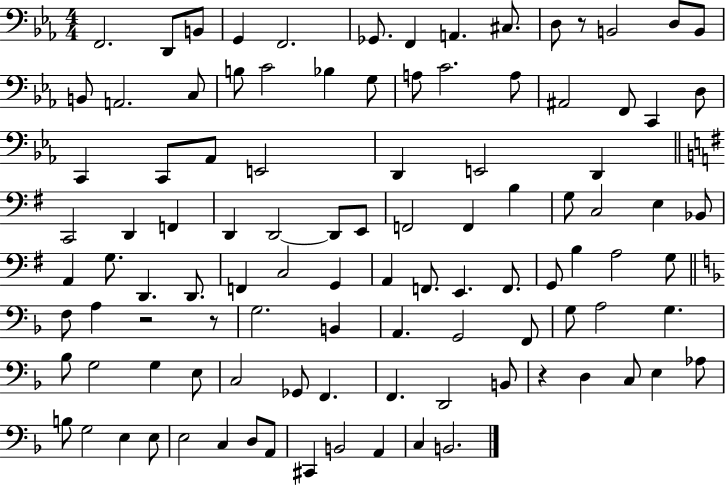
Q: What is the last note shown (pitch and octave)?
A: B2